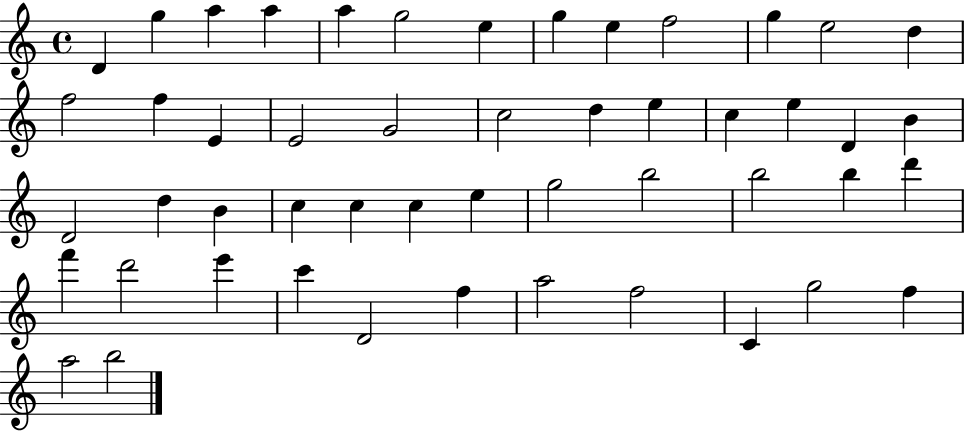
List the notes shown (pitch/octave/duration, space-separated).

D4/q G5/q A5/q A5/q A5/q G5/h E5/q G5/q E5/q F5/h G5/q E5/h D5/q F5/h F5/q E4/q E4/h G4/h C5/h D5/q E5/q C5/q E5/q D4/q B4/q D4/h D5/q B4/q C5/q C5/q C5/q E5/q G5/h B5/h B5/h B5/q D6/q F6/q D6/h E6/q C6/q D4/h F5/q A5/h F5/h C4/q G5/h F5/q A5/h B5/h